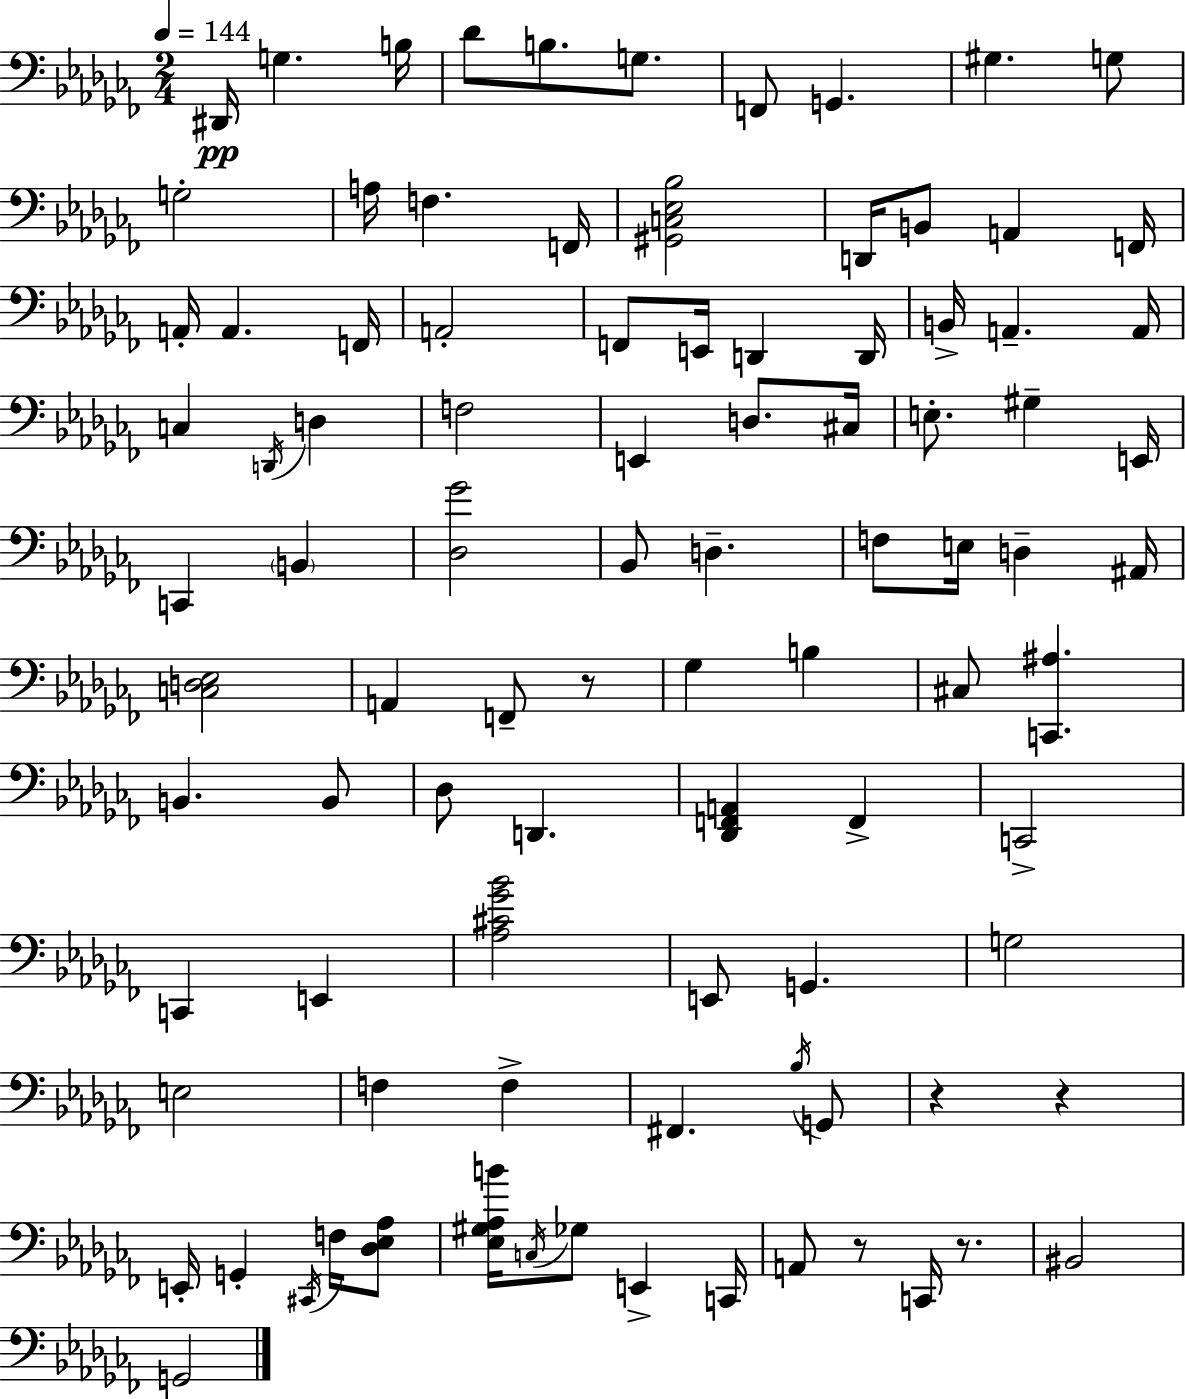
D#2/s G3/q. B3/s Db4/e B3/e. G3/e. F2/e G2/q. G#3/q. G3/e G3/h A3/s F3/q. F2/s [G#2,C3,Eb3,Bb3]/h D2/s B2/e A2/q F2/s A2/s A2/q. F2/s A2/h F2/e E2/s D2/q D2/s B2/s A2/q. A2/s C3/q {D2/s} D3/q F3/h E2/q D3/e. C#3/s E3/e. G#3/q E2/s C2/q B2/q [Db3,Gb4]/h Bb2/e D3/q. F3/e E3/s D3/q A#2/s [C3,D3,Eb3]/h A2/q F2/e R/e Gb3/q B3/q C#3/e [C2,A#3]/q. B2/q. B2/e Db3/e D2/q. [Db2,F2,A2]/q F2/q C2/h C2/q E2/q [Ab3,C#4,Gb4,Bb4]/h E2/e G2/q. G3/h E3/h F3/q F3/q F#2/q. {Bb3/s} G2/e R/q R/q E2/s G2/q {C#2/s} F3/s [Db3,Eb3,Ab3]/e [Eb3,G#3,Ab3,B4]/s {C3/s} Gb3/e E2/q C2/s A2/e R/e C2/s R/e. B#2/h G2/h